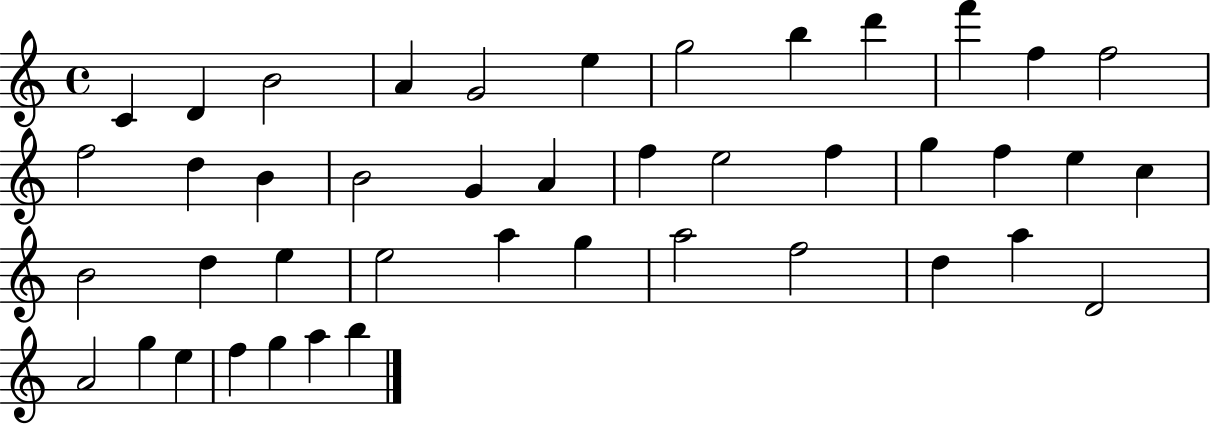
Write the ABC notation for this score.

X:1
T:
M:C
L:1/8
K:C
C2 D2 B4 | A2 G4 e2 | g4 b2 d'2 | f'2 f2 f4 |
f4 d2 B2 | B4 G2 A2 | f2 e4 f2 | g2 f2 e2 c2 |
B4 d2 e2 | e4 a2 g2 | a4 f4 | d2 a2 D4 |
A4 g2 e2 | f2 g2 a2 b2 |]